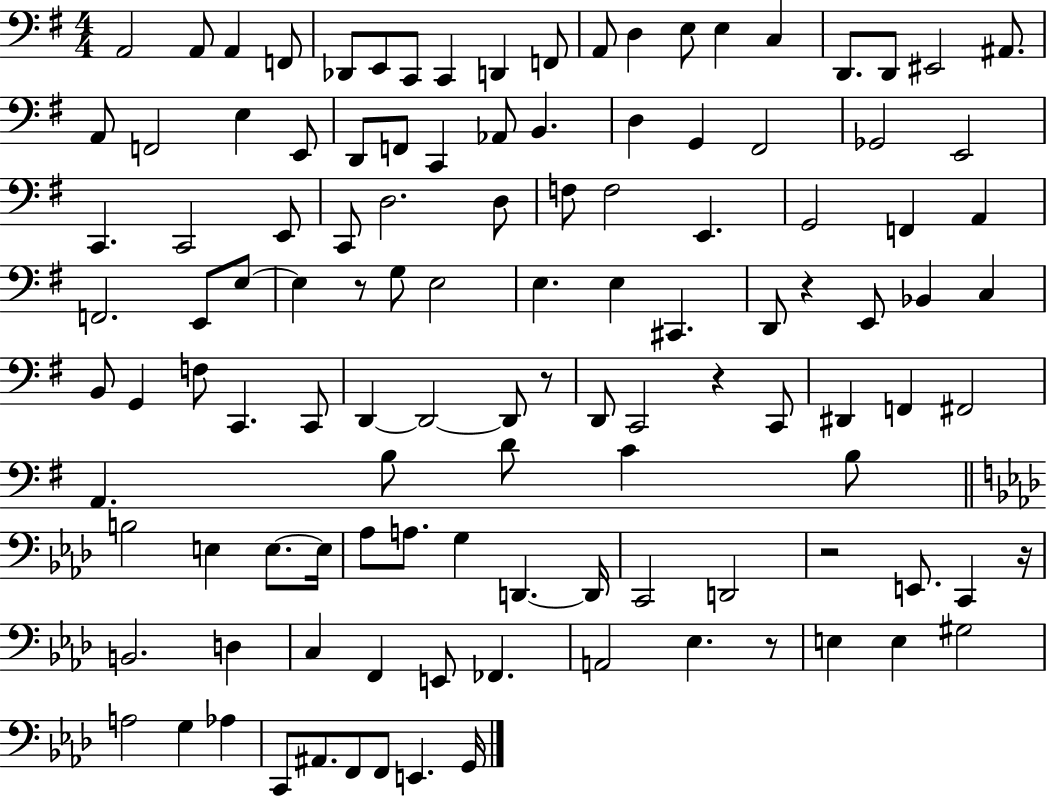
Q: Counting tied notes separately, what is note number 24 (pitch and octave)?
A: D2